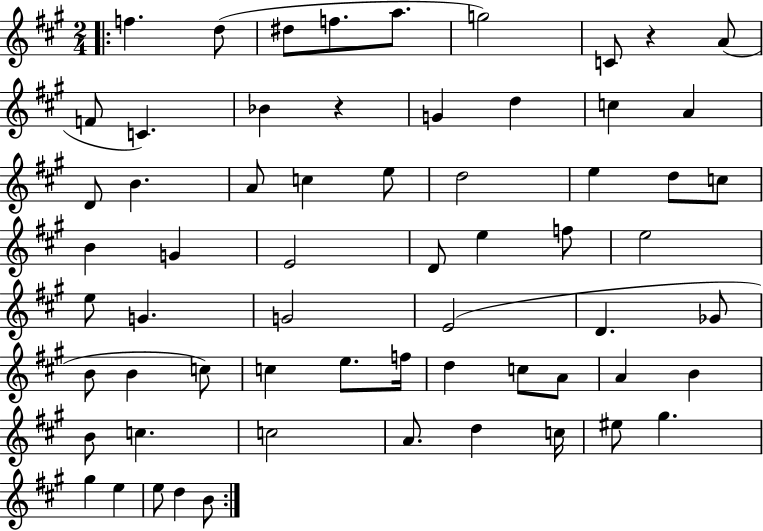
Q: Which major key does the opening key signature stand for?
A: A major